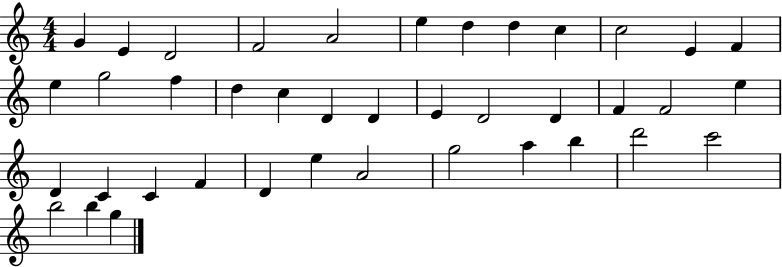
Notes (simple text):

G4/q E4/q D4/h F4/h A4/h E5/q D5/q D5/q C5/q C5/h E4/q F4/q E5/q G5/h F5/q D5/q C5/q D4/q D4/q E4/q D4/h D4/q F4/q F4/h E5/q D4/q C4/q C4/q F4/q D4/q E5/q A4/h G5/h A5/q B5/q D6/h C6/h B5/h B5/q G5/q